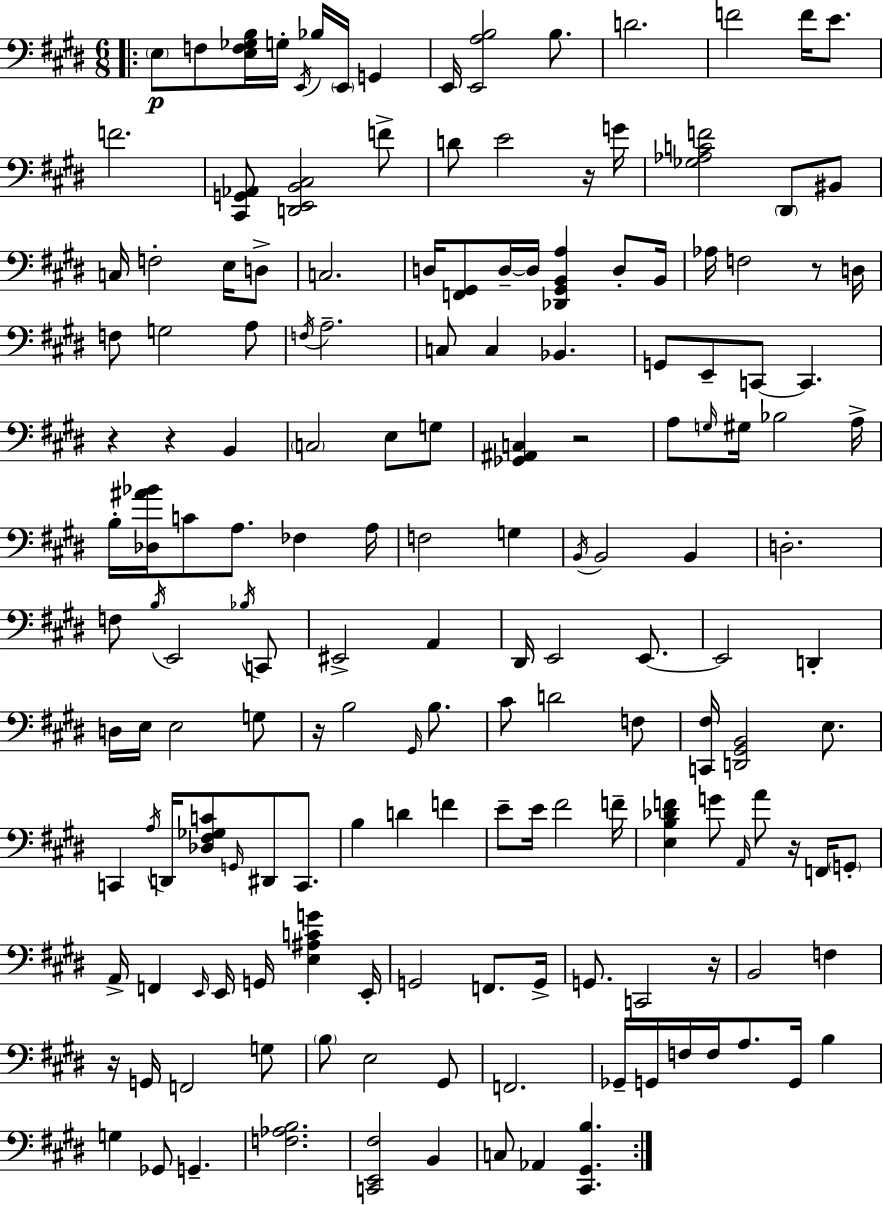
X:1
T:
M:6/8
L:1/8
K:E clef=bass
|: !p!E, =F, [E,=F,_G,B,]/2 .=G,/2 {/E,,/2} _B,/2 E,,/2 =G,,2 | E,,/2 [E,,A,B,]4 B,3/2 | =D6 | =F4 =F/2 E3/2 |
=F6 | [C,,=G,,_A,,] [=D,,E,,B,,C,]4 !accent!=F | =D E4 z/2 =G/2 | [_G,_A,=C=F]4 D,, ^B,, |
=C,/2 .=F,4 E,/2 !accent!=D, | =C,6 | =D,/2 [=F,,G,,] !tenuto!=D,/2- =D,/2 [_D,,G,,B,,A,]2 .=D, B,,/2 | _A,/2 =F,4 z =D,/2 |
=F, =G,4 A, | {/=F,/2} !tenuto!A,6 | =C, =C,2 _B,,3 | =G,, !tenuto!E,, =C,,- =C,,3 |
z2 z2 B,,2 | =C,4 E, =G, | [_G,,^A,,=C,]2 z4 | A, {=G,/2} ^G,/2 _B,4 !accent!A,/2 |
.B,/2 [_D,^A_B]/2 =C =A,3/2 _F,2 =A,/2 | =F,4 =G,2 | {/B,,/2} B,,4 B,,2 | .=D,6 |
=F, {/B,/2} E,,4 {/_B,/2} =C,, | !accent!^E,,4 A,,2 | D,,/2 E,,4 E,,3/2- | E,,4 .=D,,2 |
=D,/2 E,/2 E,4 =G, | z/2 B,4 {G,,/2} B,3/2 | C =D4 =F, | [=C,,F,]/2 [=D,,G,,B,,]4 E,3/2 |
=C,,2 {/A,/2} =D,,/2 [_D,F,_G,=C] {=G,,/2} ^D,, =C,,3/2 | B,2 =D2 =F2 | !tenuto!E E/2 F4 !tenuto!=F/2 | [E,B,_D=F]2 =G {A,,/2} A z/2 =F,,/2 .=G,, |
!accent!A,,/2 =F,,2 {E,,/2} E,,/2 =G,,/2 [E,^A,=C=G]2 .E,,/2 | =G,,4 =F,,3/2 !accent!=G,,/2 | =G,,3/2 =C,,4 z/2 | B,,4 =F,2 |
z/2 =G,,/2 =F,,4 =G, | B, E,4 G,, | =F,,6 | !tenuto!_G,,/2 =G,,/2 =F,/2 =F,/2 A,3/2 =G,,/2 B,2 |
=G,2 _G,, !tenuto!=G,,3 | [=F,_A,B,]6 | [=C,,E,,F,]4 B,,2 | =C, _A,,2 [^C,,G,,B,]3 :|